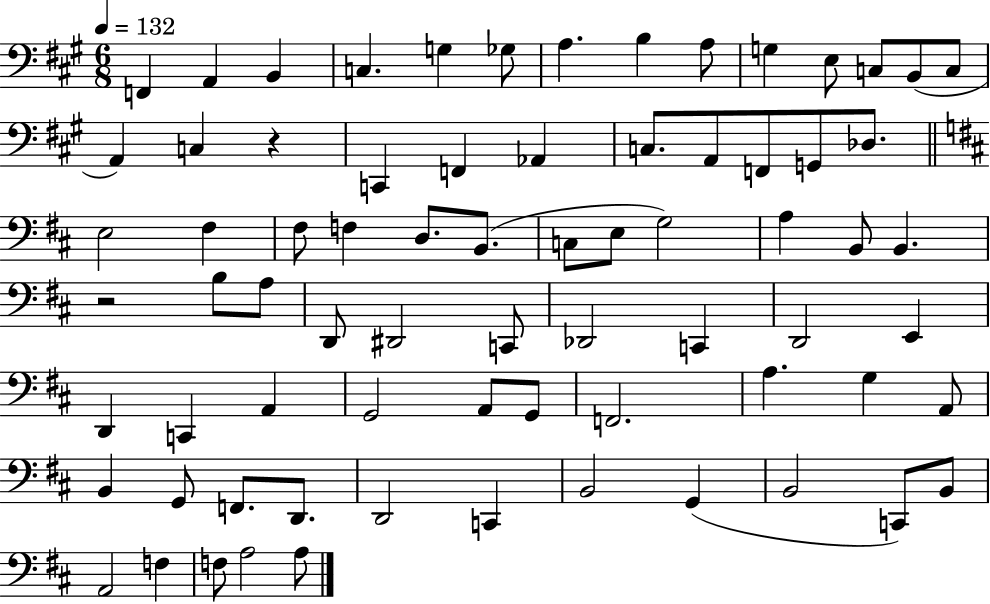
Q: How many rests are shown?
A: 2